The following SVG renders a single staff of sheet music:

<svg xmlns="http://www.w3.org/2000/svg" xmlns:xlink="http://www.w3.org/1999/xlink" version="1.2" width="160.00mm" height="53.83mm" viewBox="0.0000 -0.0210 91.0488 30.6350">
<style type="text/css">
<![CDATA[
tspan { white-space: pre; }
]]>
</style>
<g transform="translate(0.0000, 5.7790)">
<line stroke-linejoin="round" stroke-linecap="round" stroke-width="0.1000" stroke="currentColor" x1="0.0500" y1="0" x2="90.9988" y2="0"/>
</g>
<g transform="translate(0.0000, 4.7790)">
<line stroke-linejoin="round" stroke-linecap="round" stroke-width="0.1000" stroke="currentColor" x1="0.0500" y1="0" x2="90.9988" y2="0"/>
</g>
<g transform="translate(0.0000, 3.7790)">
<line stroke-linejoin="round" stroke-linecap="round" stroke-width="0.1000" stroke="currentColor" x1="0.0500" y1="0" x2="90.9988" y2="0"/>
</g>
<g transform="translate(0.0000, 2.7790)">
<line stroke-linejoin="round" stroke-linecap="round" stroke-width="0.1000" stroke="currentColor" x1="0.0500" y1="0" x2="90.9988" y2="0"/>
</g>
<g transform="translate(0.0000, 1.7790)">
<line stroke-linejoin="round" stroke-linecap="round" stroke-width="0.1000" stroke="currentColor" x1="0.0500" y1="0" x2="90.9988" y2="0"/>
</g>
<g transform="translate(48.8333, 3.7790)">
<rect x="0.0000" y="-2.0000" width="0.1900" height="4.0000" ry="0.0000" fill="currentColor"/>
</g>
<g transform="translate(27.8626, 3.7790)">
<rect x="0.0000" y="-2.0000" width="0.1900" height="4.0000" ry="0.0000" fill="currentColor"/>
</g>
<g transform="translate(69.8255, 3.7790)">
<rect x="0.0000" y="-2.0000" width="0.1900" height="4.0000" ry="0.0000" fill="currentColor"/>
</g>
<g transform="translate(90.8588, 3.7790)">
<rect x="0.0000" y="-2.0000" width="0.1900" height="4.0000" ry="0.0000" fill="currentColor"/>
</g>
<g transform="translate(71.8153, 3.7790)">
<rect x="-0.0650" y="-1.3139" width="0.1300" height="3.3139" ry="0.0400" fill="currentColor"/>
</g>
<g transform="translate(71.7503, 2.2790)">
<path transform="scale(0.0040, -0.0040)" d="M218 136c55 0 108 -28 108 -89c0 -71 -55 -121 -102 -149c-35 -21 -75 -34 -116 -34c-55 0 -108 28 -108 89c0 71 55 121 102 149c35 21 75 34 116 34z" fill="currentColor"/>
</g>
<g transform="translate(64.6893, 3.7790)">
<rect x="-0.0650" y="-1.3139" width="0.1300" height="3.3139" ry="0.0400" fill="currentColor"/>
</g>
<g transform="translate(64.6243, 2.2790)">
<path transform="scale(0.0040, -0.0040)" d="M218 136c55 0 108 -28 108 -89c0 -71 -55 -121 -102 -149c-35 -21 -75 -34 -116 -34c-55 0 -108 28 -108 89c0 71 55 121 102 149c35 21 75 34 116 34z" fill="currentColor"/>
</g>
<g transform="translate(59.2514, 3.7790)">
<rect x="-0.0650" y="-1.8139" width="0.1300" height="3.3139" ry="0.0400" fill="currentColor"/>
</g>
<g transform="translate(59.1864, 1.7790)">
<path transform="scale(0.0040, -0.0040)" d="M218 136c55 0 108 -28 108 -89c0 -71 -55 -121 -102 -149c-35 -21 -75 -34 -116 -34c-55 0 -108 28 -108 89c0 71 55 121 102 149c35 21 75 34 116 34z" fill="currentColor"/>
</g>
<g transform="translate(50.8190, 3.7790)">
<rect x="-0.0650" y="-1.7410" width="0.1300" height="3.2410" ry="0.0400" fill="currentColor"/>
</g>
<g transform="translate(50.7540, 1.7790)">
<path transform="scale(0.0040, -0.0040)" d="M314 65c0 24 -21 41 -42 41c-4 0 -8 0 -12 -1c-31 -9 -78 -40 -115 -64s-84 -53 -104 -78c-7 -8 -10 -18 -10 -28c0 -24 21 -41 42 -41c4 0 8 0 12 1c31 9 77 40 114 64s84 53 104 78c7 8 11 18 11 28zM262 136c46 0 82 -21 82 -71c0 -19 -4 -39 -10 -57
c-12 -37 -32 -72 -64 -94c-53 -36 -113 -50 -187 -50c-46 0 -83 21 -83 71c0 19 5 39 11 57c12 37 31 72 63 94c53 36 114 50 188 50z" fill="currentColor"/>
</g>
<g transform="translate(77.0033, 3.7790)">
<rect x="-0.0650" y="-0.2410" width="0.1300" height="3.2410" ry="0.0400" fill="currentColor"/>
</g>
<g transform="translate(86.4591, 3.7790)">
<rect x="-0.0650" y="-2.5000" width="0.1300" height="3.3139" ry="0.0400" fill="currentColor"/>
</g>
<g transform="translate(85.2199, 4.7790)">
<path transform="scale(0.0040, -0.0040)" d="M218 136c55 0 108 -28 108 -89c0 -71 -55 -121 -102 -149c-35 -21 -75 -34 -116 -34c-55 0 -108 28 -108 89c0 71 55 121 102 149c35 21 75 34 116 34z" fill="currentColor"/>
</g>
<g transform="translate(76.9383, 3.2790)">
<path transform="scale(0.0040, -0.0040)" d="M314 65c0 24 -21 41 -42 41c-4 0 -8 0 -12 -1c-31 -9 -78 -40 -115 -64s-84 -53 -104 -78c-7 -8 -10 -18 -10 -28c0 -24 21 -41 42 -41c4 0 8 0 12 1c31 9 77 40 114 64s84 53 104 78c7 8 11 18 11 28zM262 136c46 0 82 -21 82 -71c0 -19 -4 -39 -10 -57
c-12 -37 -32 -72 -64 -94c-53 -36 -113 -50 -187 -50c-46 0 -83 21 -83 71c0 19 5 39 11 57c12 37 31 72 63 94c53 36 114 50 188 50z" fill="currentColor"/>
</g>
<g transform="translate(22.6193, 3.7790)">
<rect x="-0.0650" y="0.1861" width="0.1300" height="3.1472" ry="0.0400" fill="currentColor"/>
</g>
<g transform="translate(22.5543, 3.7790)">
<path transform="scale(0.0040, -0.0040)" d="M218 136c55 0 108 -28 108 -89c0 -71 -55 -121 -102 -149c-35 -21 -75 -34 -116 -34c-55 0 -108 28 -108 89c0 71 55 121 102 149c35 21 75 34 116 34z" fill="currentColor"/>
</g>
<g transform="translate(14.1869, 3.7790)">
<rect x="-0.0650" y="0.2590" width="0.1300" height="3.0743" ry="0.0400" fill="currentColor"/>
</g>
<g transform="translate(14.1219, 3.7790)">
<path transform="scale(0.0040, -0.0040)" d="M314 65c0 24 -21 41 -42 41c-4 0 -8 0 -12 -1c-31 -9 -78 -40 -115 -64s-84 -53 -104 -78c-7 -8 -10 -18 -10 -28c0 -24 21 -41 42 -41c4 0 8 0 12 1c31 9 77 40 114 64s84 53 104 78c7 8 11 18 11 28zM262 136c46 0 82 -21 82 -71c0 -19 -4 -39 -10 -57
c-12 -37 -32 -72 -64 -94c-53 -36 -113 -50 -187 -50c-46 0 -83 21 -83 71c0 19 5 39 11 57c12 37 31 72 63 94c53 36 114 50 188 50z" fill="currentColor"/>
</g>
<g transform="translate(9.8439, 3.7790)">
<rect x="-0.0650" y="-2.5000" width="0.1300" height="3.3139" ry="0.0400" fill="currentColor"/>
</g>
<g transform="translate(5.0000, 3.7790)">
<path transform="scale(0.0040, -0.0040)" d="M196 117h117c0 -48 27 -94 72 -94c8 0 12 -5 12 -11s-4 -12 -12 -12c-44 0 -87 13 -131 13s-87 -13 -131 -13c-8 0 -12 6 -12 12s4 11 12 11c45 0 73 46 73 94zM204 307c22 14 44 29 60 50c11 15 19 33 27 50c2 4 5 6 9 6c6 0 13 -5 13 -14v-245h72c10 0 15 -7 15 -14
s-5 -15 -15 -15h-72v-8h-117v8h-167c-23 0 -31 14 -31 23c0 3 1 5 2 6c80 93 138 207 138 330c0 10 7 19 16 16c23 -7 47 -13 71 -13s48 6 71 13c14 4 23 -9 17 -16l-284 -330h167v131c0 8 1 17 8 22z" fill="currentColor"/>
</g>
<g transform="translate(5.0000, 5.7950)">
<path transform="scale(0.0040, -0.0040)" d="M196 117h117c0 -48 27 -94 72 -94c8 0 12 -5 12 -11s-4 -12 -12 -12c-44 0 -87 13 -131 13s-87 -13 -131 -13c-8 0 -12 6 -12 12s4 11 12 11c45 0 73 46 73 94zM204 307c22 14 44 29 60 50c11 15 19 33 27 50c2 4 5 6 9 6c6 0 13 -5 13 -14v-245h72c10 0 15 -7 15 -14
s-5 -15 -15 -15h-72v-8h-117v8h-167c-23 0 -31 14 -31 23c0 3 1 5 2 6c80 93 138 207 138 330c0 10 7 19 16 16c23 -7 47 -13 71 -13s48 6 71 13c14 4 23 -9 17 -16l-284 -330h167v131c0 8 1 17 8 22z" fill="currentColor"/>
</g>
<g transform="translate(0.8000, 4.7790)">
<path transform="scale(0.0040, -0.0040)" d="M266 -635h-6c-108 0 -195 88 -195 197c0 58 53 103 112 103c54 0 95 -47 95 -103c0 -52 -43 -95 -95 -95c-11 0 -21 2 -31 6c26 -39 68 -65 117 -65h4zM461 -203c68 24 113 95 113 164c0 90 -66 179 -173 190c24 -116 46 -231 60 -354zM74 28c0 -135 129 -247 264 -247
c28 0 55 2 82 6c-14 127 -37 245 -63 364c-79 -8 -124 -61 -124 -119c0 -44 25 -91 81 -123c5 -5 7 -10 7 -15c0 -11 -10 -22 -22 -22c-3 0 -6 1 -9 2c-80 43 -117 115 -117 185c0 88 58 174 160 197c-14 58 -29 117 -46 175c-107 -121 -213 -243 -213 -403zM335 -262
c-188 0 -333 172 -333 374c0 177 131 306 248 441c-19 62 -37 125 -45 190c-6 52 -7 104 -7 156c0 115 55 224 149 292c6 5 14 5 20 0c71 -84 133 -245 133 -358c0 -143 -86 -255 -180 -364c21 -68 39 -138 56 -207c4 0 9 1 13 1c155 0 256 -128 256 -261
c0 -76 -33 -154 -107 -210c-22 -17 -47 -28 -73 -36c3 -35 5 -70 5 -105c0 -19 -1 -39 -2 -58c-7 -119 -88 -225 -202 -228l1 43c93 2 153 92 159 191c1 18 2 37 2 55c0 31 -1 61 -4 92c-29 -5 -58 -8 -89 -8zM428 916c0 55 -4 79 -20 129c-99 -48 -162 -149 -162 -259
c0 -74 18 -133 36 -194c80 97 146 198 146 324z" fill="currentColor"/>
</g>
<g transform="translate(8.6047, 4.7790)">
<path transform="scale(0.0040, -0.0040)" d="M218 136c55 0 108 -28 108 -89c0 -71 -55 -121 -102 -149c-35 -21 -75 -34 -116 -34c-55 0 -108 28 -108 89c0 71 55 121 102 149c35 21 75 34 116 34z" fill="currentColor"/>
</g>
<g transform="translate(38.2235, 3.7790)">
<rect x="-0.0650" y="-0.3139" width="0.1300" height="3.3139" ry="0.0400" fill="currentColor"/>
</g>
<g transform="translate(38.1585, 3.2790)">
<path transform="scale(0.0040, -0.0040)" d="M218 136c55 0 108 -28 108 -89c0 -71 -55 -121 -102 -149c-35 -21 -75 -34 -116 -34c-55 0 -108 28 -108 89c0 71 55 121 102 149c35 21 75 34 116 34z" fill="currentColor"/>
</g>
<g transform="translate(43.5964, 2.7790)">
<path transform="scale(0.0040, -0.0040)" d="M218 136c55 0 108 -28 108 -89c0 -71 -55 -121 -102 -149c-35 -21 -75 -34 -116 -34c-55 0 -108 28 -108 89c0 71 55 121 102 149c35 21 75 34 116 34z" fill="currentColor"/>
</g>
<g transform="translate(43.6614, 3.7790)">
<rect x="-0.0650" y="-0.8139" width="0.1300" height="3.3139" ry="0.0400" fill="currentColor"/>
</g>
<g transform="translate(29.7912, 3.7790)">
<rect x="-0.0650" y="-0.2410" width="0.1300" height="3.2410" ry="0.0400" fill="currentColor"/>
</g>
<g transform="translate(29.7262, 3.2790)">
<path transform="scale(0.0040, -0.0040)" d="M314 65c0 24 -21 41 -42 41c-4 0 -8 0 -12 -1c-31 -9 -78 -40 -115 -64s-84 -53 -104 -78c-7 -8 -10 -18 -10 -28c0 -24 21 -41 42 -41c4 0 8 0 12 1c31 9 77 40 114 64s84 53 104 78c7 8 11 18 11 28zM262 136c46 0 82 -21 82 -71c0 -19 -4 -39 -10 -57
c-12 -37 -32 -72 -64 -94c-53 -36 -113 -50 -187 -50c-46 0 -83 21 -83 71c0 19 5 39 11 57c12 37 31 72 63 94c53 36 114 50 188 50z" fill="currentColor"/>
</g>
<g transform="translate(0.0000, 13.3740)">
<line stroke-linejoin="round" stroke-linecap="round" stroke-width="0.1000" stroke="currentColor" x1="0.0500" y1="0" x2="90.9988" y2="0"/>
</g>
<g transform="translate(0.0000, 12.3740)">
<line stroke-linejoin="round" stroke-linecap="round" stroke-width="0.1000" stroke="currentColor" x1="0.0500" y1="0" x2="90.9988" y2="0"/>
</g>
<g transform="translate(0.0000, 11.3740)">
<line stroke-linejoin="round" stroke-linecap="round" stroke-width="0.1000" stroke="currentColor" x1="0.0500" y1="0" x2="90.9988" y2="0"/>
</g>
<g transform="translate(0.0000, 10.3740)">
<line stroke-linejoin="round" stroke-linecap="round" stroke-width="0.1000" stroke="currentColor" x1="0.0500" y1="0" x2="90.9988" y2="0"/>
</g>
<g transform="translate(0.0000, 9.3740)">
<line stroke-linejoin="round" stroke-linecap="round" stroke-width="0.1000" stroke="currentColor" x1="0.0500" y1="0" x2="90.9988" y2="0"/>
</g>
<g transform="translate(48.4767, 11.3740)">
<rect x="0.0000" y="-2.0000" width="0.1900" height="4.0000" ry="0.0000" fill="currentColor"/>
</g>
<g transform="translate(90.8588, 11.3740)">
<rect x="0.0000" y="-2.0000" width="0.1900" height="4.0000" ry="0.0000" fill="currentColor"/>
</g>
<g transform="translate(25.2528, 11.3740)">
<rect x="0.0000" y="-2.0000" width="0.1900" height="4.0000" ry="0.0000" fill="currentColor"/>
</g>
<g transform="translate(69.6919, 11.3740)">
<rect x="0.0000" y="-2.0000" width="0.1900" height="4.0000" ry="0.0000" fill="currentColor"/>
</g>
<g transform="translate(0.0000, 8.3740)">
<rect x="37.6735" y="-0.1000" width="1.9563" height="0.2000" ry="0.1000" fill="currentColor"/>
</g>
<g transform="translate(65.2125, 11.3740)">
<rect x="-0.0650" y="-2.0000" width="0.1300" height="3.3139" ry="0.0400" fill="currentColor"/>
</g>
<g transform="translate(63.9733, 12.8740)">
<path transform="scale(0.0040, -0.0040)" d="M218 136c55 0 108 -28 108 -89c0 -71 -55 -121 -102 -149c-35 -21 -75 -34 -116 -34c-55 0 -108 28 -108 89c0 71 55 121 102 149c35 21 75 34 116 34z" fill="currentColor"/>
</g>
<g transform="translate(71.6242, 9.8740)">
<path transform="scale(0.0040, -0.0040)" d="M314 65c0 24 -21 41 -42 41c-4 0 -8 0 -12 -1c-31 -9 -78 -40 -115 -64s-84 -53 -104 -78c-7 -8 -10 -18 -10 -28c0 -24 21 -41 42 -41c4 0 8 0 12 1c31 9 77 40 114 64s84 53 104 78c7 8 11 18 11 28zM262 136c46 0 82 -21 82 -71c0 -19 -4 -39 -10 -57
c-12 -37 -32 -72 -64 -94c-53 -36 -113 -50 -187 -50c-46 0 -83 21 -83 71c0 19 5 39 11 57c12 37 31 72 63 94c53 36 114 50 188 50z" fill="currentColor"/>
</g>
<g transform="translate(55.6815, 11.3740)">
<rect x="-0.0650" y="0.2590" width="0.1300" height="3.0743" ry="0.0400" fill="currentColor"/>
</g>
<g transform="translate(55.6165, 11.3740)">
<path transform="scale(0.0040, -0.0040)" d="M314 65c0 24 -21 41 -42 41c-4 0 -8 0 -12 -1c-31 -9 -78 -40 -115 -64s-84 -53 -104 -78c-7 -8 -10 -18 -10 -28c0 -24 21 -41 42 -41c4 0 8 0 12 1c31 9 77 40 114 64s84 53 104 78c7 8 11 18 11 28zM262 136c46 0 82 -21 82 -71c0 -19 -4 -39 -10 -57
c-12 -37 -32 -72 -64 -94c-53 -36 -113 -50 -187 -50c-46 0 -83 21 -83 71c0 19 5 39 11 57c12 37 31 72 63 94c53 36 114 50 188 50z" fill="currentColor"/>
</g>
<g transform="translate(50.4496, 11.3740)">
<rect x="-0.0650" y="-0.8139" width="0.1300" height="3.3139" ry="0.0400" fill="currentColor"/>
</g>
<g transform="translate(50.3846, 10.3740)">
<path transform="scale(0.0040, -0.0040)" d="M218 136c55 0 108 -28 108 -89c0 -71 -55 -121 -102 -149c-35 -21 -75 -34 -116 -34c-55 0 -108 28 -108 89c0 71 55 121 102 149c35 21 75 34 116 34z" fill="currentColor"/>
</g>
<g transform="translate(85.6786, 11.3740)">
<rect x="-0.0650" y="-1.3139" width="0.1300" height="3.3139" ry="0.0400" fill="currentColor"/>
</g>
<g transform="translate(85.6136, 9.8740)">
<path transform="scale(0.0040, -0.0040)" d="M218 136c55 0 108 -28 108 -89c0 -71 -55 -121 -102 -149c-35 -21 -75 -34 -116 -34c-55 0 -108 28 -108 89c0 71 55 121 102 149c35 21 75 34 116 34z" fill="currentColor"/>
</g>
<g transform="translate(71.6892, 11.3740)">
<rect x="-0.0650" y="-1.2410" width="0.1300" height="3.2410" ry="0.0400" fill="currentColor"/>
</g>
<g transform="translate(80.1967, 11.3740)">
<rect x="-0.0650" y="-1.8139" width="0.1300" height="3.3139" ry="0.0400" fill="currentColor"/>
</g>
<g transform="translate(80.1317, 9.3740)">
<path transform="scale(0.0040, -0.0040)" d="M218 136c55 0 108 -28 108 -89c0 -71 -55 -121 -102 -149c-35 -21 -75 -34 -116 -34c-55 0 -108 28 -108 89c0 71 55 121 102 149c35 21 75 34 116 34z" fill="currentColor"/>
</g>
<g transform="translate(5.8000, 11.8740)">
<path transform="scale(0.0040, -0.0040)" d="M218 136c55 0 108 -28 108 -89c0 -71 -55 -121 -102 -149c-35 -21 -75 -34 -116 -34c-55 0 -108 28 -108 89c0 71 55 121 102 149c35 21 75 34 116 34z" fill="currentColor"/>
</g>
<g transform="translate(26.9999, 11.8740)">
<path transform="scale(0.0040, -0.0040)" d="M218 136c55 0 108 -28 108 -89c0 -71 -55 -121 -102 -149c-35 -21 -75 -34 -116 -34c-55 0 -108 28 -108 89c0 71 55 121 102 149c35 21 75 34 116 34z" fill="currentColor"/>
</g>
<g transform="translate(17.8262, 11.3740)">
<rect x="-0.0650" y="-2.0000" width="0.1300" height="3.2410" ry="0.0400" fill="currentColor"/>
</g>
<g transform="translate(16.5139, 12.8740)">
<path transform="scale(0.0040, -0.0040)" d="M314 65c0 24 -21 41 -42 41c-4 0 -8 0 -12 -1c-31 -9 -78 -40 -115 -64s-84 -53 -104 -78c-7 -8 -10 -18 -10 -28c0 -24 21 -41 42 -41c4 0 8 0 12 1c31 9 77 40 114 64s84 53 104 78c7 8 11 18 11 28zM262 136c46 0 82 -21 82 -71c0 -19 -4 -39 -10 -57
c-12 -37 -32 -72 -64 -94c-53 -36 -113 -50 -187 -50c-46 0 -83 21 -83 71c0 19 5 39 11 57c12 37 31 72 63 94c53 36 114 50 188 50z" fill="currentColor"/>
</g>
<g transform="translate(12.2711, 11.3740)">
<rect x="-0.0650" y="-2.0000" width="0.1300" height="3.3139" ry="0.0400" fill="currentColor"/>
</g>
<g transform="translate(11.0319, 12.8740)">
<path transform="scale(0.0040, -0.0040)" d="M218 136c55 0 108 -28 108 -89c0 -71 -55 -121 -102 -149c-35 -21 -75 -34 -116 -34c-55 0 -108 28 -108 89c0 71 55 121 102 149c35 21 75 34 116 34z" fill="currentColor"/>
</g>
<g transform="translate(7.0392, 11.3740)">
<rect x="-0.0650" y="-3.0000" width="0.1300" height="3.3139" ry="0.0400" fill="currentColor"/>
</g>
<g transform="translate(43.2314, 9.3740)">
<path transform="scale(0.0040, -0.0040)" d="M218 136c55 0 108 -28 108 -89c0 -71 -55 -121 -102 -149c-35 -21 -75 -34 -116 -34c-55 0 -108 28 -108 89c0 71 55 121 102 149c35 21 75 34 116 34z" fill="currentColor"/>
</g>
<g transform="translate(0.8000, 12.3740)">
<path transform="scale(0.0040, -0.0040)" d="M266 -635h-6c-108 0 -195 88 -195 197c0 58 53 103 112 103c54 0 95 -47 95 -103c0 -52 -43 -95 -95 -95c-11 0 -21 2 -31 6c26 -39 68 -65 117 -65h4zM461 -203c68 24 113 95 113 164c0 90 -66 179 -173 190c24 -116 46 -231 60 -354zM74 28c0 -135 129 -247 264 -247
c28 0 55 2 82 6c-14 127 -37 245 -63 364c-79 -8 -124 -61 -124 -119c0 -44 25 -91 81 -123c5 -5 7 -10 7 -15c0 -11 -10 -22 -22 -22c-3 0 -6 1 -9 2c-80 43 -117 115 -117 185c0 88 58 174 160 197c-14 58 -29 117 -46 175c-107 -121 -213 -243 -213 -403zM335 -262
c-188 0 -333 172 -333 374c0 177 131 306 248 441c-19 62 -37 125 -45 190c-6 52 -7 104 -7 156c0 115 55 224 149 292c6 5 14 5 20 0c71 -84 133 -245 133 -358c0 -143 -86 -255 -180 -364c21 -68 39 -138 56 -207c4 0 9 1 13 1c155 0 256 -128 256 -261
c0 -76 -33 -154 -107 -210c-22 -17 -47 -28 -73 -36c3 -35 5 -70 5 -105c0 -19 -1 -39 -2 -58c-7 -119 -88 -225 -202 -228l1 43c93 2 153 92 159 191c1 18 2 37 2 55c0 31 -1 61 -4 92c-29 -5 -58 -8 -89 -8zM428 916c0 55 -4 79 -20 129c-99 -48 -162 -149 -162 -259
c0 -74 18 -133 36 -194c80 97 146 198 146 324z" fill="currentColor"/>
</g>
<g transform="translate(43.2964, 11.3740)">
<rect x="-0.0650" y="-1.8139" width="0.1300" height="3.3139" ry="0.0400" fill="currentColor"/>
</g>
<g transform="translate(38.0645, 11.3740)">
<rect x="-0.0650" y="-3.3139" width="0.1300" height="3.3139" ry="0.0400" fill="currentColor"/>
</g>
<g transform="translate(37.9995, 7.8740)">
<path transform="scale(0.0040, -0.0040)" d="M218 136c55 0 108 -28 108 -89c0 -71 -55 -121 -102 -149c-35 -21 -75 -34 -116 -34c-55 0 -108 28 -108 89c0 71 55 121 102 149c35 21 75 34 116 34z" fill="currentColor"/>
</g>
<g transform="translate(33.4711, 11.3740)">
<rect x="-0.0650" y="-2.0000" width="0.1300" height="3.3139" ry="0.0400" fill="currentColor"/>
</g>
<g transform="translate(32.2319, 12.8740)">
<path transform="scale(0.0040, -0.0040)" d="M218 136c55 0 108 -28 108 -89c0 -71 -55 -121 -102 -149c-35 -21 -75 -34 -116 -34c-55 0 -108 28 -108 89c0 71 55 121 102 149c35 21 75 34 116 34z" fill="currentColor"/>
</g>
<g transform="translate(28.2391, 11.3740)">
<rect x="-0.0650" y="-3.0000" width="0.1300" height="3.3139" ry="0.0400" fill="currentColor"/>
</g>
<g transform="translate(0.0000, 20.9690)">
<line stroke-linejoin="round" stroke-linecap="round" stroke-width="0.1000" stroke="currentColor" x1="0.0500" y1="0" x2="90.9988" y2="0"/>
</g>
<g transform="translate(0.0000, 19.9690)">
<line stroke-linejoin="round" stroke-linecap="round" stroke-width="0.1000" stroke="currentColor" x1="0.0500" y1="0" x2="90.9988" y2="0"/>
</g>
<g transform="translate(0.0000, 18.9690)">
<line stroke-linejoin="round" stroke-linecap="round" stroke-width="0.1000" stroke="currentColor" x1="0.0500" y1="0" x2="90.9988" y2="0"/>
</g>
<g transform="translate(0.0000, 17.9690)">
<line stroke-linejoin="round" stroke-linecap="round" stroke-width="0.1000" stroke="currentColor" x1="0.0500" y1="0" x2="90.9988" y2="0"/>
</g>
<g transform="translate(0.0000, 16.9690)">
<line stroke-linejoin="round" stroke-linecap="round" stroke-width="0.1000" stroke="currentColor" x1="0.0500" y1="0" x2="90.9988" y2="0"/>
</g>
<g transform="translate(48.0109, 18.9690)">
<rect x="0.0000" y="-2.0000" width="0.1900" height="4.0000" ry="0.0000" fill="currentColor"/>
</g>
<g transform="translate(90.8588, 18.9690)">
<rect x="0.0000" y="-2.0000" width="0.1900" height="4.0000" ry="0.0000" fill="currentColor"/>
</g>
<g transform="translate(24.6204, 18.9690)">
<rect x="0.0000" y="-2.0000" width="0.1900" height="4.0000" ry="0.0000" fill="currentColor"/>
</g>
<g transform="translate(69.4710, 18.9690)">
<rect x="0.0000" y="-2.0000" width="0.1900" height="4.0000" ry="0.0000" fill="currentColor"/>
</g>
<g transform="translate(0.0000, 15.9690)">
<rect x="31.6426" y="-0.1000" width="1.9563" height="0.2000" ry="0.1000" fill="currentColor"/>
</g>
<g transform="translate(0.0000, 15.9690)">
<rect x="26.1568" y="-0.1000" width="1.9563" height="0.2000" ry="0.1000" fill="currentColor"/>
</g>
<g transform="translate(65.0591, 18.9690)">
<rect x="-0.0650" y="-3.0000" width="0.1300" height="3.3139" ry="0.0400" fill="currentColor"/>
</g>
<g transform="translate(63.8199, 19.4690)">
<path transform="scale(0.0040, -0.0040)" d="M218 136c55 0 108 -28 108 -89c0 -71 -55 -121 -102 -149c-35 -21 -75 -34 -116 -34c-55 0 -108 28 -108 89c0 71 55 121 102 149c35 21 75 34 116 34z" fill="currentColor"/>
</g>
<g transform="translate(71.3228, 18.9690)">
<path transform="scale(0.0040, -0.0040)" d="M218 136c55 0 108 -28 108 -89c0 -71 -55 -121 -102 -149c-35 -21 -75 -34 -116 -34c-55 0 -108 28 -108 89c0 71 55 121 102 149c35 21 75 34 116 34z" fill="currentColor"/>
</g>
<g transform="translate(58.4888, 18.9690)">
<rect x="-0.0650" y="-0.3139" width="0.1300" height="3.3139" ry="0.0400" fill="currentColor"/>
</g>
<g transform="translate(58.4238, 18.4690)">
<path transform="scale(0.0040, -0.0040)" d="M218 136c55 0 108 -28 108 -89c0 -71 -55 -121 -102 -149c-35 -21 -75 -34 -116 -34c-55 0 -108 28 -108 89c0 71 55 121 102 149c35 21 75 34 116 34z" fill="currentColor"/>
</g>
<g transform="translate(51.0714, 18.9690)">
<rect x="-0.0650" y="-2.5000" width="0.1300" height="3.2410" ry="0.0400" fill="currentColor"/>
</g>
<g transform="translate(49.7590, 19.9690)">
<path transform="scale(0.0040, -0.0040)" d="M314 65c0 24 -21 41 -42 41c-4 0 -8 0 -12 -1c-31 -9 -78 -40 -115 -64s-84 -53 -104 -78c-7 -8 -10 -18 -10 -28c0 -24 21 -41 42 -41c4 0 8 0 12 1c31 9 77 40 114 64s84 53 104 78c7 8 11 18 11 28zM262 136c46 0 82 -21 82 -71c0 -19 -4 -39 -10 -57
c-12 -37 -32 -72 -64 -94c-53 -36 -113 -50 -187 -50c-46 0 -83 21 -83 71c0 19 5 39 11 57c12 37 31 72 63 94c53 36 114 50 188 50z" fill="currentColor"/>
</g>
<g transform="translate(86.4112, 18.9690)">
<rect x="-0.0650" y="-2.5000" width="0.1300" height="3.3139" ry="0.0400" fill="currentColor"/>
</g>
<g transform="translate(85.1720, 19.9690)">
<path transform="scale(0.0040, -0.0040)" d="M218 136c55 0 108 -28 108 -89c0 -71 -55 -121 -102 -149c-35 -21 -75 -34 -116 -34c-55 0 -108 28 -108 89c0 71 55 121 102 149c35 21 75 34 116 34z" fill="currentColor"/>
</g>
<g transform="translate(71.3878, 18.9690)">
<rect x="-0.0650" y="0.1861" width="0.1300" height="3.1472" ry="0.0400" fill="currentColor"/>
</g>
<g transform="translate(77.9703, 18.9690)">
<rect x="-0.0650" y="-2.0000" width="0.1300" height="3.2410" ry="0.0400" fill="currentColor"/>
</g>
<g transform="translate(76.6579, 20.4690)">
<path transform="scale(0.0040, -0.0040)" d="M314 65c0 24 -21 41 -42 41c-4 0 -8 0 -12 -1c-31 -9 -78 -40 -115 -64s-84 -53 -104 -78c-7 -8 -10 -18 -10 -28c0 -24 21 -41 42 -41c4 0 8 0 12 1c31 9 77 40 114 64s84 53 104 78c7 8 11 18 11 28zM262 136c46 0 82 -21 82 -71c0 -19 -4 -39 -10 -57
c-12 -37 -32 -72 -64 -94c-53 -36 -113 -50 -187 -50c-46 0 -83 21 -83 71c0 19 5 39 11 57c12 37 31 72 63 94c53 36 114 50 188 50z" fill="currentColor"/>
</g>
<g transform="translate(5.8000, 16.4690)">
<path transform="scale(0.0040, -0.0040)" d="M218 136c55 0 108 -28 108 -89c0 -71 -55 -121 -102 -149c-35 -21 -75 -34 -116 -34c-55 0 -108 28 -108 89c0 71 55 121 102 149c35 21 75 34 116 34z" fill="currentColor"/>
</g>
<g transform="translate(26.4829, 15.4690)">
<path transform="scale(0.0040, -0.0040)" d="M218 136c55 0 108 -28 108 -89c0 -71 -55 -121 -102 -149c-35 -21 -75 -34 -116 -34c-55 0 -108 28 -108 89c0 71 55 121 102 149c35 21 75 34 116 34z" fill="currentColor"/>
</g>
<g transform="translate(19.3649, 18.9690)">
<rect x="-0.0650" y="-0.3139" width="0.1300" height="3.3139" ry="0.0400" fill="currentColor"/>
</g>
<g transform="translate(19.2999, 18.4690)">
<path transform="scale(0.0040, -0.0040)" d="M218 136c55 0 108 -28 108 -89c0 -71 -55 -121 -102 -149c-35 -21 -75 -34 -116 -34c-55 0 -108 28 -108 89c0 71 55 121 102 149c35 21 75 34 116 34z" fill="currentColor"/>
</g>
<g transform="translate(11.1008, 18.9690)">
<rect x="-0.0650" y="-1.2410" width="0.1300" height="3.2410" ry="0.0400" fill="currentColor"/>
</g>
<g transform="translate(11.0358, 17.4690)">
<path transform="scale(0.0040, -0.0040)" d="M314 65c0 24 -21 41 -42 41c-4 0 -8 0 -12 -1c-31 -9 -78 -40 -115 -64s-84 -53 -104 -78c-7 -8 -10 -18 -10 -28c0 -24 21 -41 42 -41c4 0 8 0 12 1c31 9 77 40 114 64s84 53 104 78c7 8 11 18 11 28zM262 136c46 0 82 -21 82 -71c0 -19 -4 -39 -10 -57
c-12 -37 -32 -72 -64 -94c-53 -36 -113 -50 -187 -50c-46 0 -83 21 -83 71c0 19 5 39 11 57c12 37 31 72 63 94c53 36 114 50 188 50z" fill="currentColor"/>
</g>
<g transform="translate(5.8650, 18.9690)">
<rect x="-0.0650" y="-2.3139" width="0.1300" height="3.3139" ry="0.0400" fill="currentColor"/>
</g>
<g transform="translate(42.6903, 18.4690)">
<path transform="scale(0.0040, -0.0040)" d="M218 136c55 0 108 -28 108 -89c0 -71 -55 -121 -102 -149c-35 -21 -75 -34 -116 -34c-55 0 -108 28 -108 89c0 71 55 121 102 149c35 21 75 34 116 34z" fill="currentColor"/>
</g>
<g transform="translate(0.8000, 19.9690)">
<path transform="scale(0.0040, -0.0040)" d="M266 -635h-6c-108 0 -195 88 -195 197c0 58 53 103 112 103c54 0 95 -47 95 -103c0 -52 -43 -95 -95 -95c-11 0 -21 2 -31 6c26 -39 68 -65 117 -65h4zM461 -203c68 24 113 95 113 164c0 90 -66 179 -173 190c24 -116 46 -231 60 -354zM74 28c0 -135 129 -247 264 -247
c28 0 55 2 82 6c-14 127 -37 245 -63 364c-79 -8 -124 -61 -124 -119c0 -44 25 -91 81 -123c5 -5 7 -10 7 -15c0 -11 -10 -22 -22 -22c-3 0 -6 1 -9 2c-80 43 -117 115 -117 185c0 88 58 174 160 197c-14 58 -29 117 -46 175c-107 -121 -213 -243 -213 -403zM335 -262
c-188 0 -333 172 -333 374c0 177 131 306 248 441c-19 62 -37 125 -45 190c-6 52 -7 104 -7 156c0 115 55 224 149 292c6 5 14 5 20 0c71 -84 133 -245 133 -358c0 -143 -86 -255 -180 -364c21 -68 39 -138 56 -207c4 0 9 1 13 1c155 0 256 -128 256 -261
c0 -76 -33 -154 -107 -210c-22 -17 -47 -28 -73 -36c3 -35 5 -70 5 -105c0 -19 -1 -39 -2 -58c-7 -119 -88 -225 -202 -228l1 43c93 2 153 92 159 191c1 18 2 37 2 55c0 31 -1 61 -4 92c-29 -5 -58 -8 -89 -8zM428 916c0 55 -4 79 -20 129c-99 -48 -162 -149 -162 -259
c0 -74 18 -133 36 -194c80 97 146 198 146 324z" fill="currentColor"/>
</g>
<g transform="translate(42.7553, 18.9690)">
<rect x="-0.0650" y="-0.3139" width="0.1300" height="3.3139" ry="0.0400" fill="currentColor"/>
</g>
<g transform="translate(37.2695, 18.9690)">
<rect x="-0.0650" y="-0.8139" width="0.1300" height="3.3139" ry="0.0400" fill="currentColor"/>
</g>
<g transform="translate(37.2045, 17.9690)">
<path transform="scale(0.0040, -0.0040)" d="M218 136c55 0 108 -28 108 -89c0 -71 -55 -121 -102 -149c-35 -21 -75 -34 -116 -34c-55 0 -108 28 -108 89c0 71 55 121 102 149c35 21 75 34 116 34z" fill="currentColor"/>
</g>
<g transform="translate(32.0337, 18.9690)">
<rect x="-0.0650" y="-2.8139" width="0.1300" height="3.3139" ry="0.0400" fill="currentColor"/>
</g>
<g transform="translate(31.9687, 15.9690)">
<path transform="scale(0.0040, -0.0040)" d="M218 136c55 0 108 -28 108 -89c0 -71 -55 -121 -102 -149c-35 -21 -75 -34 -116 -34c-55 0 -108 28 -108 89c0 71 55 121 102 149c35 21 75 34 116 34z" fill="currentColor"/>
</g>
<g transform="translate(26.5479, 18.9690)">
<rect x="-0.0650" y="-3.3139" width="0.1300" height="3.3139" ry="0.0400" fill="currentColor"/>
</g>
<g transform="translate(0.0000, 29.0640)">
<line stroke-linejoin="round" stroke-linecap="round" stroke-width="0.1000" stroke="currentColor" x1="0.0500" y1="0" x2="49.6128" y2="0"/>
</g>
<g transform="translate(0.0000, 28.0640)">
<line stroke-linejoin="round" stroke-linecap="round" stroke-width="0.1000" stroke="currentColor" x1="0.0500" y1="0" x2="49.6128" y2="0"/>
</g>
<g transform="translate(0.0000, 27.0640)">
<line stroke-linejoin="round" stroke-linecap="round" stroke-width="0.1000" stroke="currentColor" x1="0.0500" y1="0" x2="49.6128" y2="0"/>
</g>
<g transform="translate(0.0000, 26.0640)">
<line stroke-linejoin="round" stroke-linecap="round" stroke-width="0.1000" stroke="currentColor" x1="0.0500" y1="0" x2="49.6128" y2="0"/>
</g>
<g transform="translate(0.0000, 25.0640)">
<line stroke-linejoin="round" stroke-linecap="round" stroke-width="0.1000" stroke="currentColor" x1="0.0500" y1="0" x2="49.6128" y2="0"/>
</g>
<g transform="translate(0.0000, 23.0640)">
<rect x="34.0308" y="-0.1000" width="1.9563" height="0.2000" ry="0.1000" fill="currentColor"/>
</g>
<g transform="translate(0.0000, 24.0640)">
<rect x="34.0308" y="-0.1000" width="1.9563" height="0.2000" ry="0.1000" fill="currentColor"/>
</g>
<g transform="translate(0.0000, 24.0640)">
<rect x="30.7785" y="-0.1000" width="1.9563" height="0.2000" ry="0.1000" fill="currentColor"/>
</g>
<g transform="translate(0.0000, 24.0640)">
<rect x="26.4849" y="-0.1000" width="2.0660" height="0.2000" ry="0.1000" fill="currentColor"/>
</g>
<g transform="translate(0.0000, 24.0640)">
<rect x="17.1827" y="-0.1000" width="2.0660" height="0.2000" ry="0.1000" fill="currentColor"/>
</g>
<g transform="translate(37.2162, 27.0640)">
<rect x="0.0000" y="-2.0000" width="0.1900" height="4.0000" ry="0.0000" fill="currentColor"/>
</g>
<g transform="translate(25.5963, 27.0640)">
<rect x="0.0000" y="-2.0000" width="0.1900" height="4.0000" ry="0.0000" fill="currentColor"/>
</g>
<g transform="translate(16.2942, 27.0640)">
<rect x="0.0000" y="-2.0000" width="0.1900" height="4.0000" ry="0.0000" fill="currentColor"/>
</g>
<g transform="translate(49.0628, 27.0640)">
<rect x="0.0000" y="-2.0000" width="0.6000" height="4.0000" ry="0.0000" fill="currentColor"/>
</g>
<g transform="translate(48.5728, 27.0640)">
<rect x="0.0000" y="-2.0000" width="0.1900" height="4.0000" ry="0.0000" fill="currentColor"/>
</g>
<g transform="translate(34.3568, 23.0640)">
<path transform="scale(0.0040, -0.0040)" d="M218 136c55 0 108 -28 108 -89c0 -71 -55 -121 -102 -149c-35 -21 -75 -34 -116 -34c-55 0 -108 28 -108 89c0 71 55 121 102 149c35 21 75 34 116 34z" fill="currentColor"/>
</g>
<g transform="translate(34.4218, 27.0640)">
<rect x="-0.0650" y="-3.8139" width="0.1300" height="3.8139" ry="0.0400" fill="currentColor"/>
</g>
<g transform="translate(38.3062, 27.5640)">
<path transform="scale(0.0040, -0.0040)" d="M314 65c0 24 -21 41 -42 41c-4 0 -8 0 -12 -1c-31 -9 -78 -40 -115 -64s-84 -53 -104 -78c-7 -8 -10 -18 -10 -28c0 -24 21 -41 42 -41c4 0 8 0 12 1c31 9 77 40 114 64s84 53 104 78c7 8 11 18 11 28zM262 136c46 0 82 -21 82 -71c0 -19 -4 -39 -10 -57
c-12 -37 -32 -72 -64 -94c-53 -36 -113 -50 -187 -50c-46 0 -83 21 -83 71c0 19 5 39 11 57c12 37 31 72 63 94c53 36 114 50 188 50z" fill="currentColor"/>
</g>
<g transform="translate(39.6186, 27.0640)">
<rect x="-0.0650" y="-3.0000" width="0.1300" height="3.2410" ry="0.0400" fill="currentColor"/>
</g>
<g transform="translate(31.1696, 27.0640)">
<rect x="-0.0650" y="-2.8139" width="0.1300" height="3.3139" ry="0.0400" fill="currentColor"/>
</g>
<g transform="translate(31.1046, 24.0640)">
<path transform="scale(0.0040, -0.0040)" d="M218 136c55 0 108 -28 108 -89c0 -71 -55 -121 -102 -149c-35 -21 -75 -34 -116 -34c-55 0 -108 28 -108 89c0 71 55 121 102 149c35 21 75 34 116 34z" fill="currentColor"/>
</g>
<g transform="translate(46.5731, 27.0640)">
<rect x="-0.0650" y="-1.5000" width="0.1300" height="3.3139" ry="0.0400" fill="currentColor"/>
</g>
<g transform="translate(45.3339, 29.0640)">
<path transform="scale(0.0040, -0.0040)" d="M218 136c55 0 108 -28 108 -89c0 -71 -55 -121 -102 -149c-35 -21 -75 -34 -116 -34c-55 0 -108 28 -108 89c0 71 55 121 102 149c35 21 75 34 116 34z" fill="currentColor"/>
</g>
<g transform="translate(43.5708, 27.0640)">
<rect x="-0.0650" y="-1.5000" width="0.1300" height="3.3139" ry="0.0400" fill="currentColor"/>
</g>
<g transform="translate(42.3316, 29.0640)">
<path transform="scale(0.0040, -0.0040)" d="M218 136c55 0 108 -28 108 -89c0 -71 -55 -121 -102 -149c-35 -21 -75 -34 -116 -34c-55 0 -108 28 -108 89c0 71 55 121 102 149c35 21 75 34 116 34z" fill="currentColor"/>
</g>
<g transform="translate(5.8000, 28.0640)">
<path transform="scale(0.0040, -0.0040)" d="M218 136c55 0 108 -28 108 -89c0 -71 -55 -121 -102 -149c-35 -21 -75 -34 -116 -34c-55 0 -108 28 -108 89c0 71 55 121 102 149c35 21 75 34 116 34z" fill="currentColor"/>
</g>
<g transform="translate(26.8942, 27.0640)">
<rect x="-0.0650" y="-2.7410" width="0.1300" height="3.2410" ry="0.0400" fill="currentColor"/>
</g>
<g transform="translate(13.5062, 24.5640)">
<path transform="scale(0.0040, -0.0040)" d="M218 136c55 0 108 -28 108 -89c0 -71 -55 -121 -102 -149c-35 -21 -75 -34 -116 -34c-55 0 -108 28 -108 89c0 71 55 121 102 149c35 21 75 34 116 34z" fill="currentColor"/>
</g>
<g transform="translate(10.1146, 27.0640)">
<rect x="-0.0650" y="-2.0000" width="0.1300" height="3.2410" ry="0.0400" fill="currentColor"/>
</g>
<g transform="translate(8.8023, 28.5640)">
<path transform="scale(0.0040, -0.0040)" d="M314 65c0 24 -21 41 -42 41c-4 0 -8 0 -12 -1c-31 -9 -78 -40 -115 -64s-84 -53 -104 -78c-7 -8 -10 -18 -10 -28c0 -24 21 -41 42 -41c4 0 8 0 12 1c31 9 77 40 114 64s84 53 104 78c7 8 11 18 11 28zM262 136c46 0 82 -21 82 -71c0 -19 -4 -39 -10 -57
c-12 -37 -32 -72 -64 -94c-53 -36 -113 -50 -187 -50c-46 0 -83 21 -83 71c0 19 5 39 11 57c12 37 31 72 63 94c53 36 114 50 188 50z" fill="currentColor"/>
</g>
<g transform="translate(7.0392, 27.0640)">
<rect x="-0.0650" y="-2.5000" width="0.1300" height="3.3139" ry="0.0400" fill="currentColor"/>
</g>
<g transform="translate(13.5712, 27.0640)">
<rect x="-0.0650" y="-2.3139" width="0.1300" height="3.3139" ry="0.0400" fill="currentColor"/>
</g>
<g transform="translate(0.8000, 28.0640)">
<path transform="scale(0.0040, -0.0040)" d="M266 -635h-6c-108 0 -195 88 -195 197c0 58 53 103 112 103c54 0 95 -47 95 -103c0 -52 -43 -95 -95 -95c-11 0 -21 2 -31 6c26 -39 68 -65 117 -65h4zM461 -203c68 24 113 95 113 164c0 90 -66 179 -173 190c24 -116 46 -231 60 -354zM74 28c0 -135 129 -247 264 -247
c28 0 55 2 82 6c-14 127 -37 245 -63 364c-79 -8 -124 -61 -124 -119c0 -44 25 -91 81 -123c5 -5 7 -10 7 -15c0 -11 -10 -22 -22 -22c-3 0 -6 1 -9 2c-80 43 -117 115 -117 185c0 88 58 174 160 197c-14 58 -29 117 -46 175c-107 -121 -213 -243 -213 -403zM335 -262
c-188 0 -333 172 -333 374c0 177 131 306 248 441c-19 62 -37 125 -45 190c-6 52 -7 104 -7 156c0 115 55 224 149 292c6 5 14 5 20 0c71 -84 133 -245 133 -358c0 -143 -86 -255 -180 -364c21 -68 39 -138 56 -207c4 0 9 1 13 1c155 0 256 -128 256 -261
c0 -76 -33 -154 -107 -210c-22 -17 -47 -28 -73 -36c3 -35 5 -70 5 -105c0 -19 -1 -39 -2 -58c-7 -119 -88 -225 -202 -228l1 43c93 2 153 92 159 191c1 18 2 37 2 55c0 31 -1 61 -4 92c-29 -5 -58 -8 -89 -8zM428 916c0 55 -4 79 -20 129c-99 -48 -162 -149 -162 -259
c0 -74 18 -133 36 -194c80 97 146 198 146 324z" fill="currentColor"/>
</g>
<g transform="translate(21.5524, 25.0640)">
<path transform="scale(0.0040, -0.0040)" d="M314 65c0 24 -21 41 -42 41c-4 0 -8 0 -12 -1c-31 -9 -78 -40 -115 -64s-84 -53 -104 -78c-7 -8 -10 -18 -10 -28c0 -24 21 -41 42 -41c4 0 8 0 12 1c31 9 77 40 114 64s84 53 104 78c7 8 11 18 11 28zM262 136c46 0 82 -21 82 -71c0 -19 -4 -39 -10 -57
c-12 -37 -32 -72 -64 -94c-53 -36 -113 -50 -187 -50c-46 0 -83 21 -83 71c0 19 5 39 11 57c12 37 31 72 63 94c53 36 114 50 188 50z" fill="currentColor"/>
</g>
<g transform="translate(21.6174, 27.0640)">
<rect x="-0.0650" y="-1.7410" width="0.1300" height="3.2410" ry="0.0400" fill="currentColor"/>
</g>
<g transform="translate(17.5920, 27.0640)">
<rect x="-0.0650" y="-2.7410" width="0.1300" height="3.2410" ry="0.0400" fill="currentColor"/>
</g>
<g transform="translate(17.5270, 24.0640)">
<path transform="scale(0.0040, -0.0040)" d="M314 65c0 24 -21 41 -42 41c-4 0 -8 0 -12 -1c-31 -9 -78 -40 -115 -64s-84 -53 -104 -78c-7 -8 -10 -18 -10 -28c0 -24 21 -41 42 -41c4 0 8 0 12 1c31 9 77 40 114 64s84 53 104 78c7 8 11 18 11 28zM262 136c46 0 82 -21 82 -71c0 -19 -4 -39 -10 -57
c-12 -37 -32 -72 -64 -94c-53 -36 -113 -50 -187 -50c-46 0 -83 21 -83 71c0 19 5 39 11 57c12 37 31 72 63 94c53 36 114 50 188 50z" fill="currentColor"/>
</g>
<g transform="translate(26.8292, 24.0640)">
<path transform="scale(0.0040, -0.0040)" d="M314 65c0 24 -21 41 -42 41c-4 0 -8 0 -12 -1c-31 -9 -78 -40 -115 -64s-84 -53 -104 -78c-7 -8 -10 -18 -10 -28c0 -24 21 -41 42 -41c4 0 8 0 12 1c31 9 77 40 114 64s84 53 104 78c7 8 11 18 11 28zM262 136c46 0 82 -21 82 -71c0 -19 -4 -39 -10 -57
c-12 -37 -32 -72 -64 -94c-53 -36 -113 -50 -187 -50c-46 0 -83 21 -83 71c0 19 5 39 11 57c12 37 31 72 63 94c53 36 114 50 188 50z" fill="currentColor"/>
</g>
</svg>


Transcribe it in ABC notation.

X:1
T:
M:4/4
L:1/8
K:C
G2 B4 B2 | c4 c2 d2 | f4 f2 e2 | e2 c4 G2 |
A2 F2 F4 | A2 F2 b2 f2 | d2 B4 F2 | e4 f2 e2 |
g2 e4 c2 | b2 a2 d2 c2 | G4 c2 A2 | B2 F4 G2 |
G2 F4 g2 | a4 f4 | a4 a2 c'2 | A4 E2 E2 |]